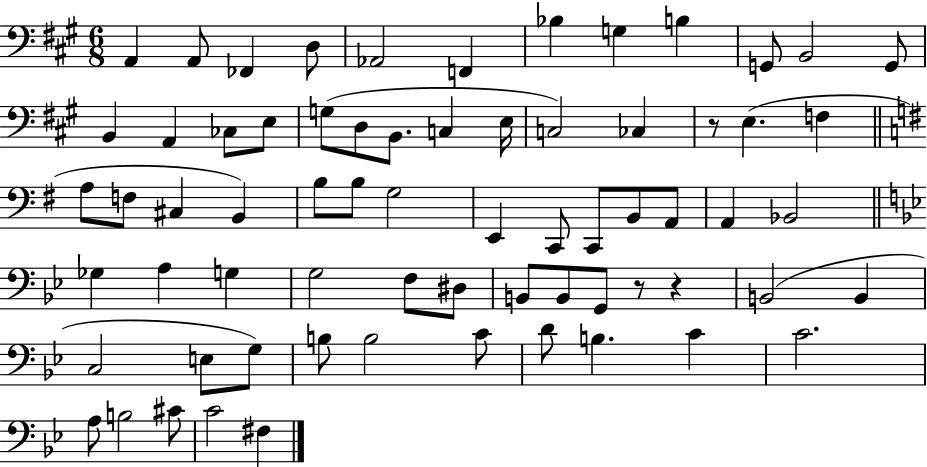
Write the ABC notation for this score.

X:1
T:
M:6/8
L:1/8
K:A clef=bass
A,,2 A,, _F,,2 D, | _A,,4 =F,,2 | _B,2 =G,2 =B,2 | =G,, B,,4 =G,, |
B,,2 A,,2 _C, E, | (=G, D, B,,3/2 =C,2 E,/2 | =C,4) _C,2 | z (E,3 =F,2 ||
K:G clef=bass
A, =F, ^C,2 B,,2) | B, B, G,4 | E,,2 C,, C,, B,, A,, | A,,2 _B,,4 ||
K:Bb clef=bass
_G,2 A,2 =G,2 | G,4 F, ^D, | =B,, =B,, G,, z z2 | (=B,,4 =B,,2 |
C,4 =E, G,) | =B, =B,4 C | D =B,3 C2 | C6 |
A, =B,4 ^C | C4 ^F,2 |]